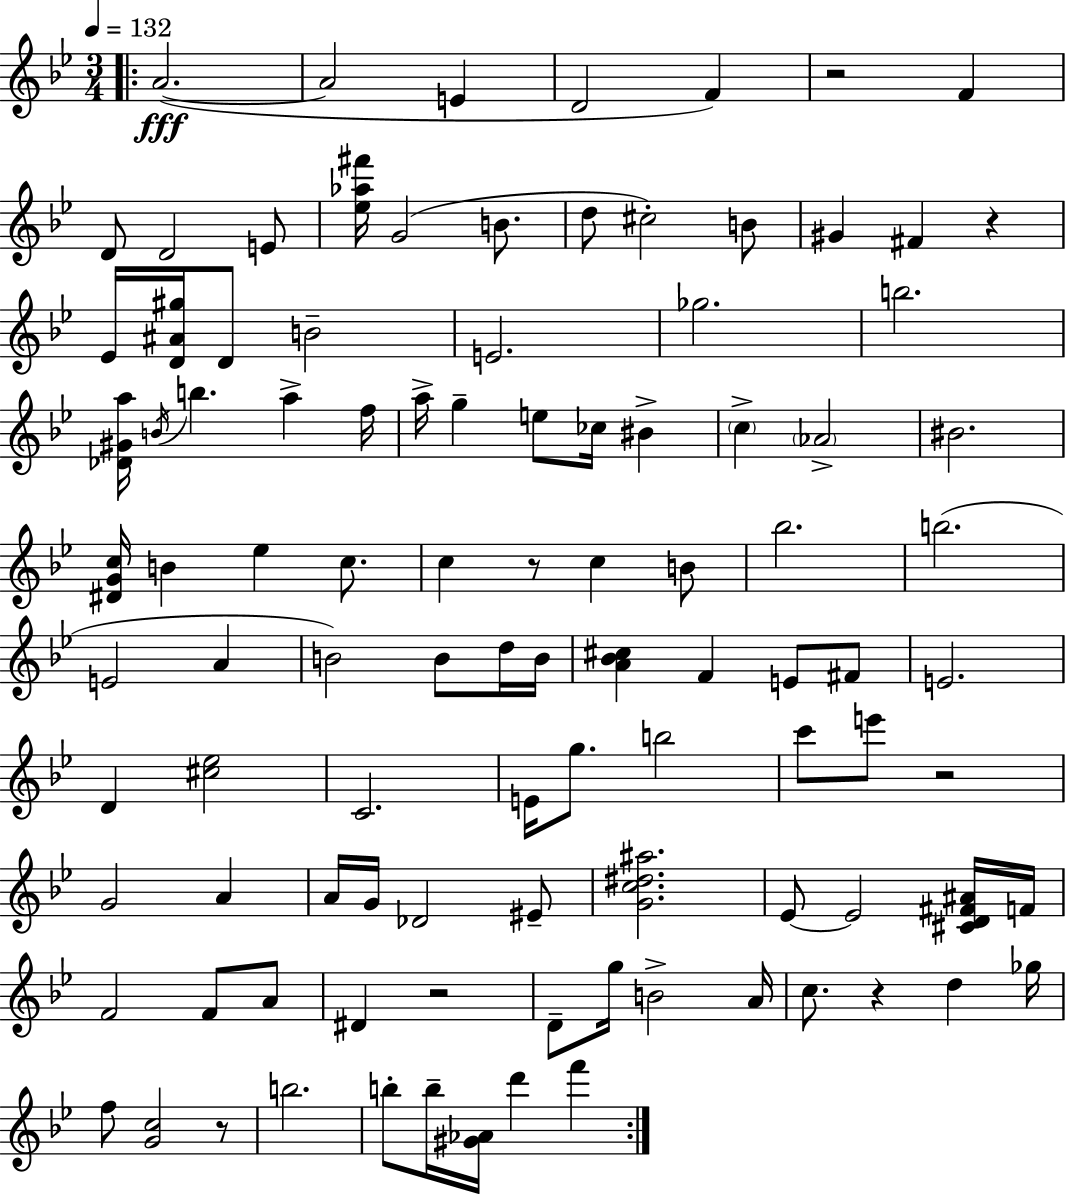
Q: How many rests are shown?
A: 7